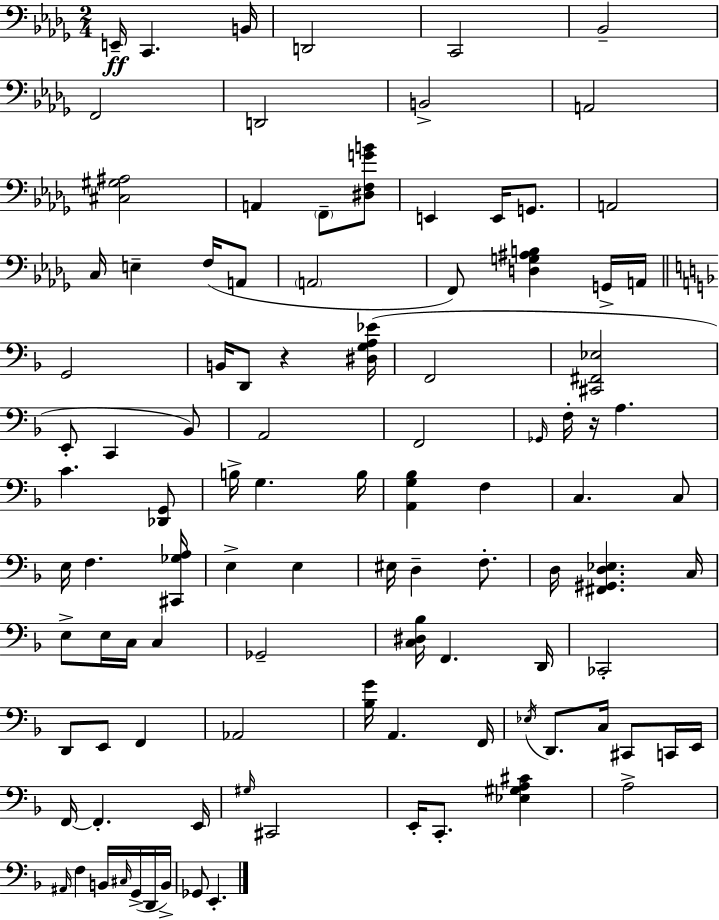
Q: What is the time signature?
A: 2/4